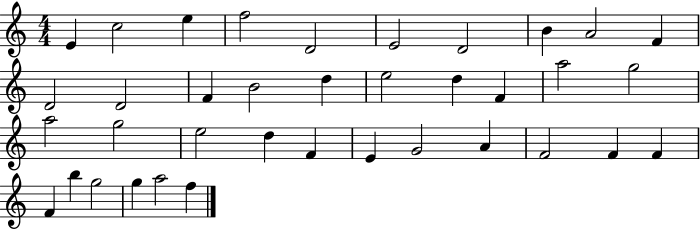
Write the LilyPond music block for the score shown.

{
  \clef treble
  \numericTimeSignature
  \time 4/4
  \key c \major
  e'4 c''2 e''4 | f''2 d'2 | e'2 d'2 | b'4 a'2 f'4 | \break d'2 d'2 | f'4 b'2 d''4 | e''2 d''4 f'4 | a''2 g''2 | \break a''2 g''2 | e''2 d''4 f'4 | e'4 g'2 a'4 | f'2 f'4 f'4 | \break f'4 b''4 g''2 | g''4 a''2 f''4 | \bar "|."
}